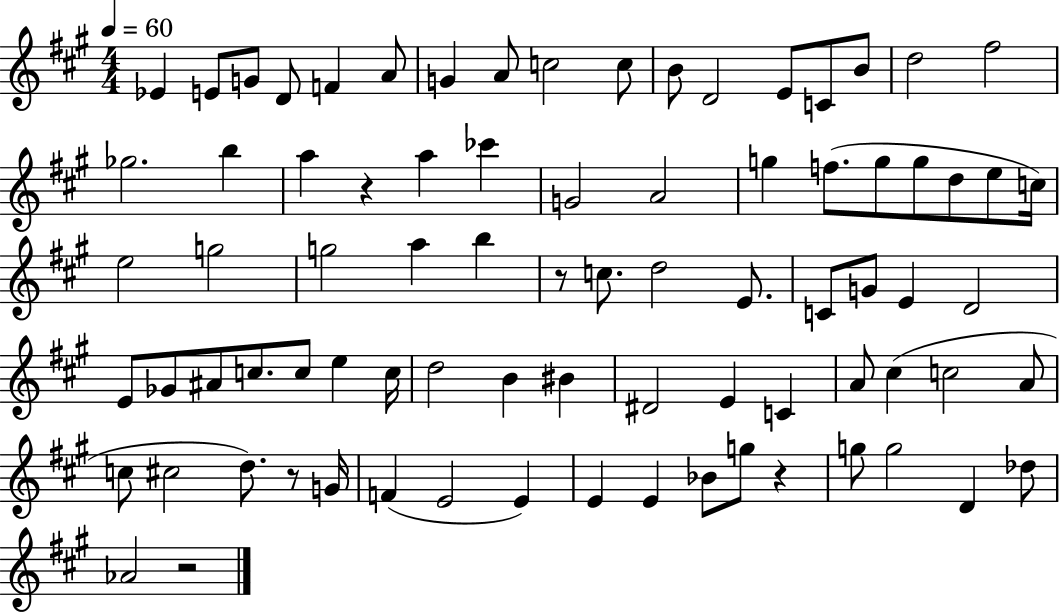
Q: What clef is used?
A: treble